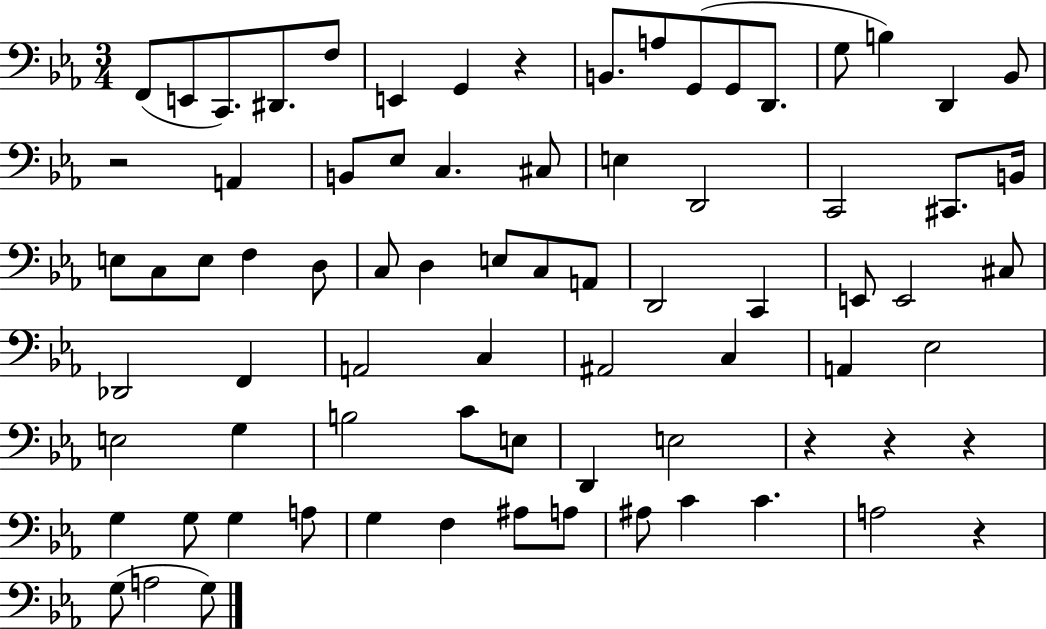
F2/e E2/e C2/e. D#2/e. F3/e E2/q G2/q R/q B2/e. A3/e G2/e G2/e D2/e. G3/e B3/q D2/q Bb2/e R/h A2/q B2/e Eb3/e C3/q. C#3/e E3/q D2/h C2/h C#2/e. B2/s E3/e C3/e E3/e F3/q D3/e C3/e D3/q E3/e C3/e A2/e D2/h C2/q E2/e E2/h C#3/e Db2/h F2/q A2/h C3/q A#2/h C3/q A2/q Eb3/h E3/h G3/q B3/h C4/e E3/e D2/q E3/h R/q R/q R/q G3/q G3/e G3/q A3/e G3/q F3/q A#3/e A3/e A#3/e C4/q C4/q. A3/h R/q G3/e A3/h G3/e